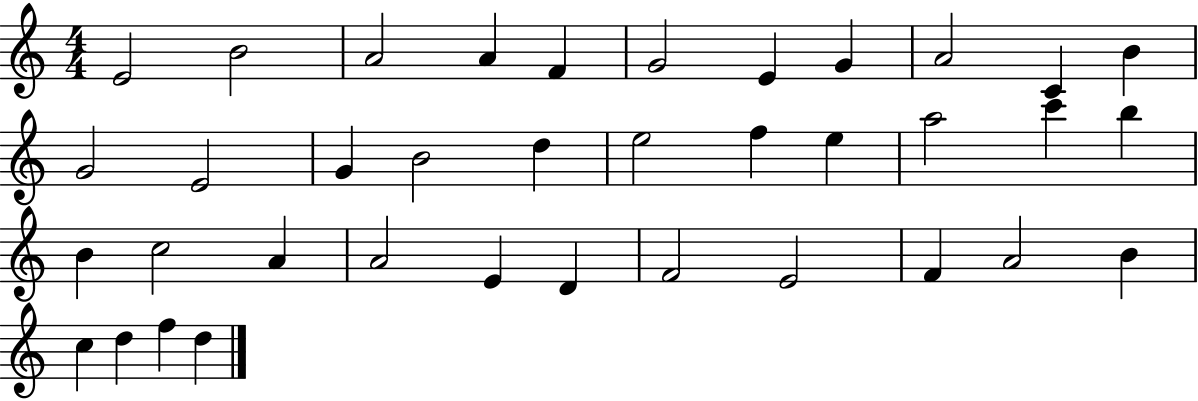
{
  \clef treble
  \numericTimeSignature
  \time 4/4
  \key c \major
  e'2 b'2 | a'2 a'4 f'4 | g'2 e'4 g'4 | a'2 c'4 b'4 | \break g'2 e'2 | g'4 b'2 d''4 | e''2 f''4 e''4 | a''2 c'''4 b''4 | \break b'4 c''2 a'4 | a'2 e'4 d'4 | f'2 e'2 | f'4 a'2 b'4 | \break c''4 d''4 f''4 d''4 | \bar "|."
}